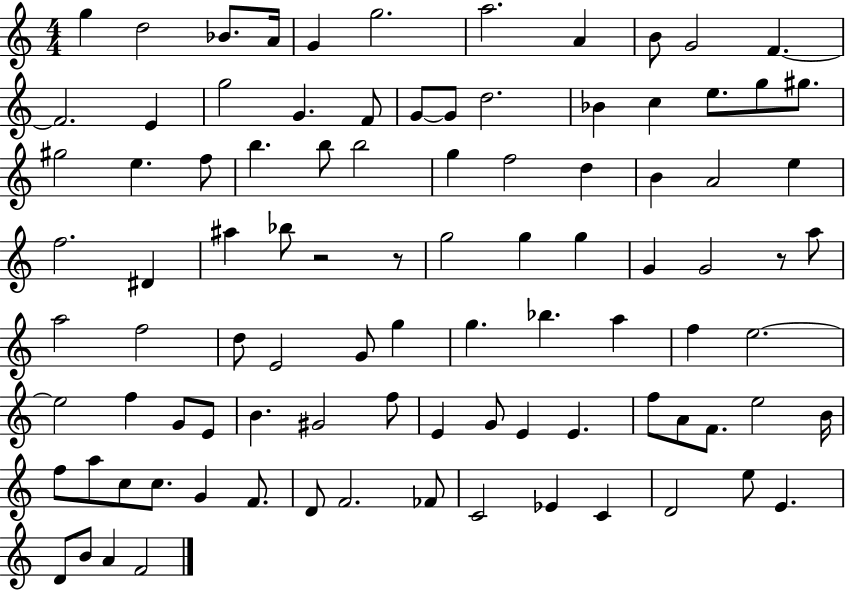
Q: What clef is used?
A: treble